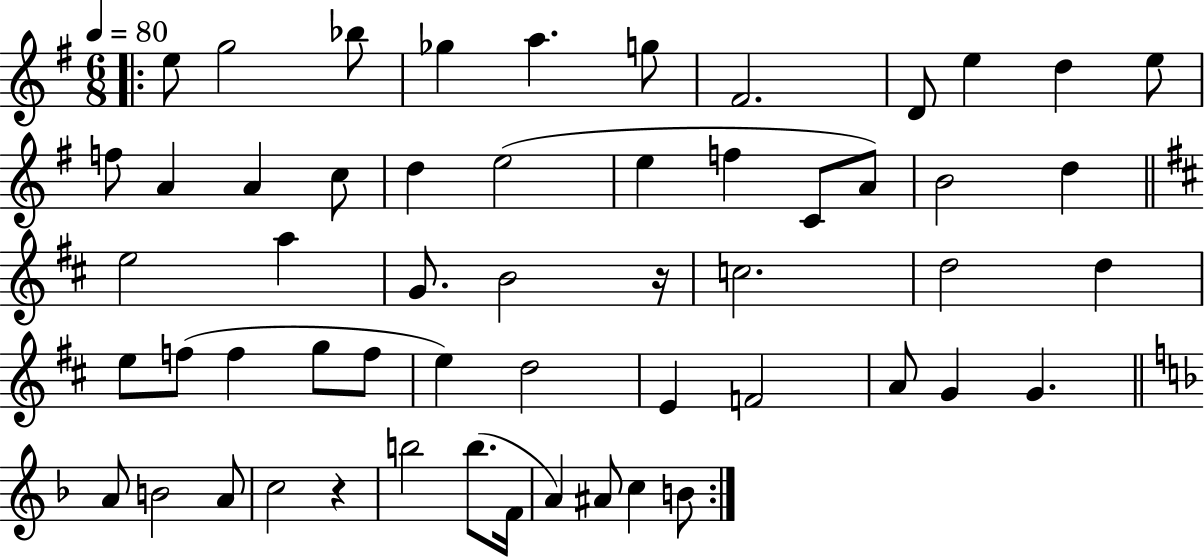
{
  \clef treble
  \numericTimeSignature
  \time 6/8
  \key g \major
  \tempo 4 = 80
  \repeat volta 2 { \bar ".|:" e''8 g''2 bes''8 | ges''4 a''4. g''8 | fis'2. | d'8 e''4 d''4 e''8 | \break f''8 a'4 a'4 c''8 | d''4 e''2( | e''4 f''4 c'8 a'8) | b'2 d''4 | \break \bar "||" \break \key d \major e''2 a''4 | g'8. b'2 r16 | c''2. | d''2 d''4 | \break e''8 f''8( f''4 g''8 f''8 | e''4) d''2 | e'4 f'2 | a'8 g'4 g'4. | \break \bar "||" \break \key d \minor a'8 b'2 a'8 | c''2 r4 | b''2 b''8.( f'16 | a'4) ais'8 c''4 b'8 | \break }
}